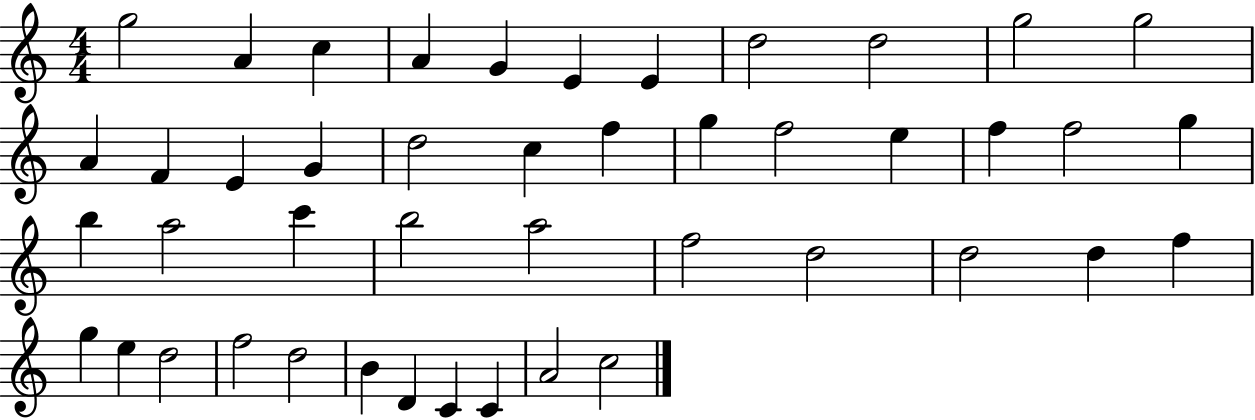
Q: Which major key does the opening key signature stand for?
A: C major